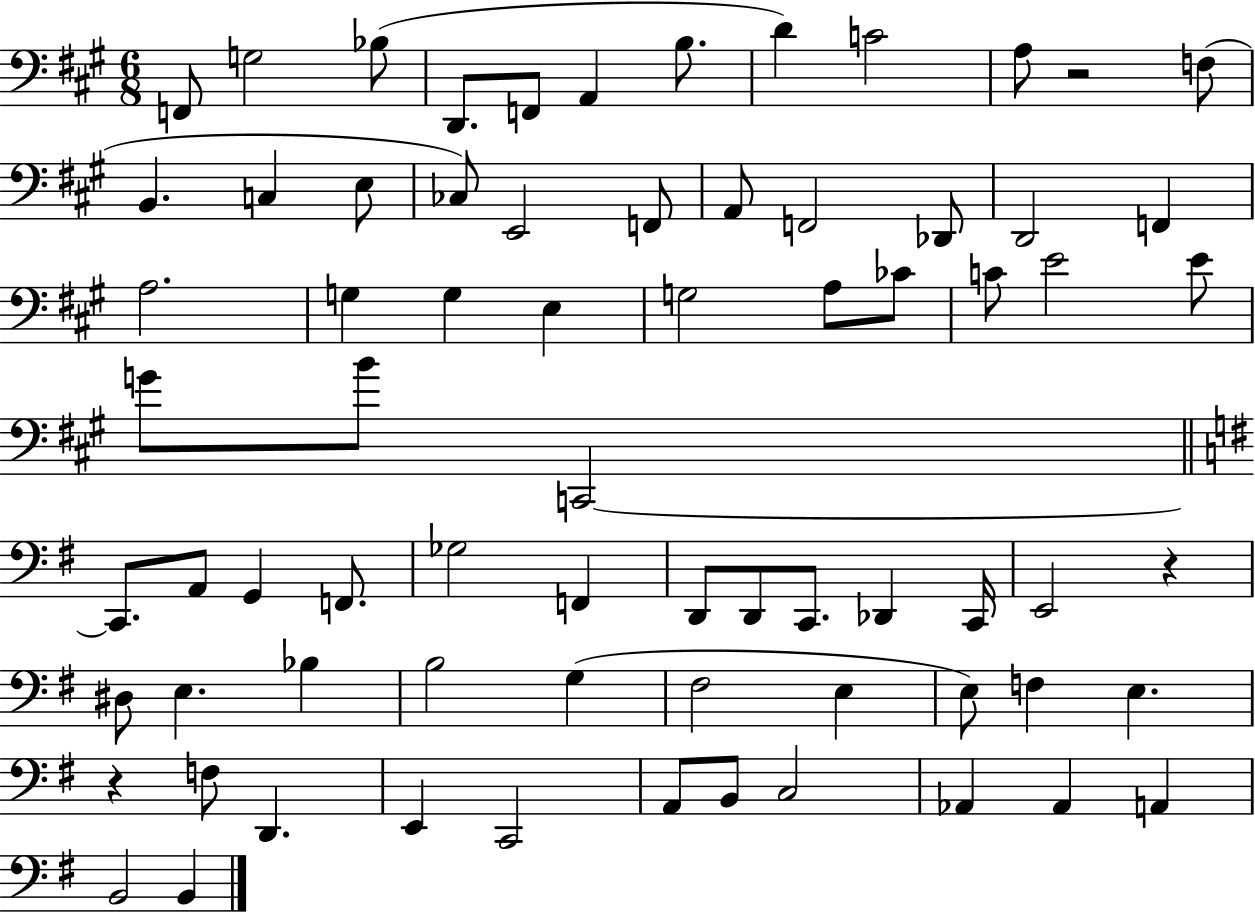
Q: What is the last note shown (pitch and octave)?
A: B2